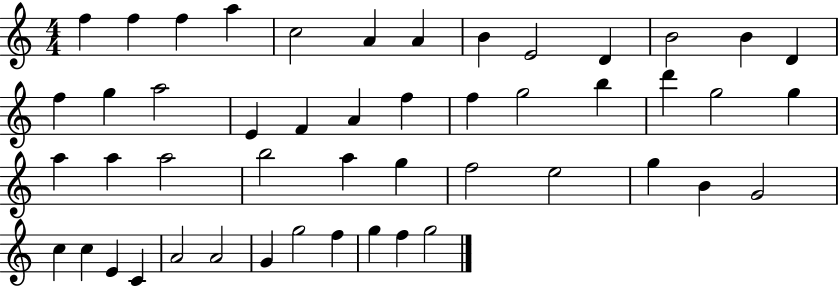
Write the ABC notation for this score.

X:1
T:
M:4/4
L:1/8
K:C
f2 f2 f2 a2 | c4 A2 A2 | B2 E4 D2 | B4 B2 D2 |
f2 g2 a4 | E2 F2 A2 f2 | f2 g4 b2 | d'2 g4 g2 |
a2 a2 a4 | b4 a2 g2 | f4 e4 | g2 B2 G4 |
c2 c2 E2 C2 | A4 A4 | G2 g4 f2 | g2 f2 g4 |]